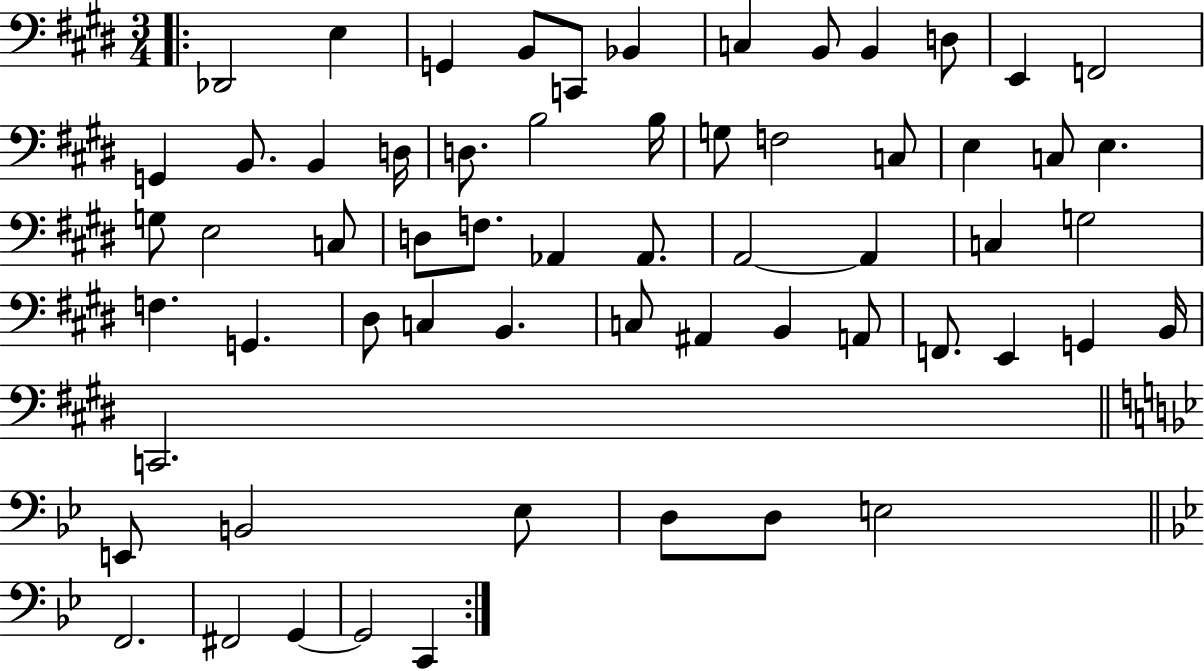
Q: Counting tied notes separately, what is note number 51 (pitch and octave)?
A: E2